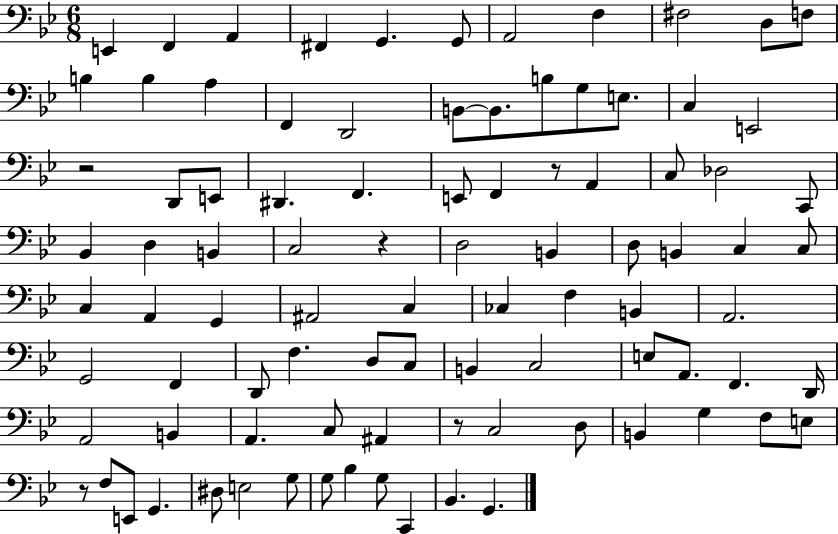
E2/q F2/q A2/q F#2/q G2/q. G2/e A2/h F3/q F#3/h D3/e F3/e B3/q B3/q A3/q F2/q D2/h B2/e B2/e. B3/e G3/e E3/e. C3/q E2/h R/h D2/e E2/e D#2/q. F2/q. E2/e F2/q R/e A2/q C3/e Db3/h C2/e Bb2/q D3/q B2/q C3/h R/q D3/h B2/q D3/e B2/q C3/q C3/e C3/q A2/q G2/q A#2/h C3/q Cb3/q F3/q B2/q A2/h. G2/h F2/q D2/e F3/q. D3/e C3/e B2/q C3/h E3/e A2/e. F2/q. D2/s A2/h B2/q A2/q. C3/e A#2/q R/e C3/h D3/e B2/q G3/q F3/e E3/e R/e F3/e E2/e G2/q. D#3/e E3/h G3/e G3/e Bb3/q G3/e C2/q Bb2/q. G2/q.